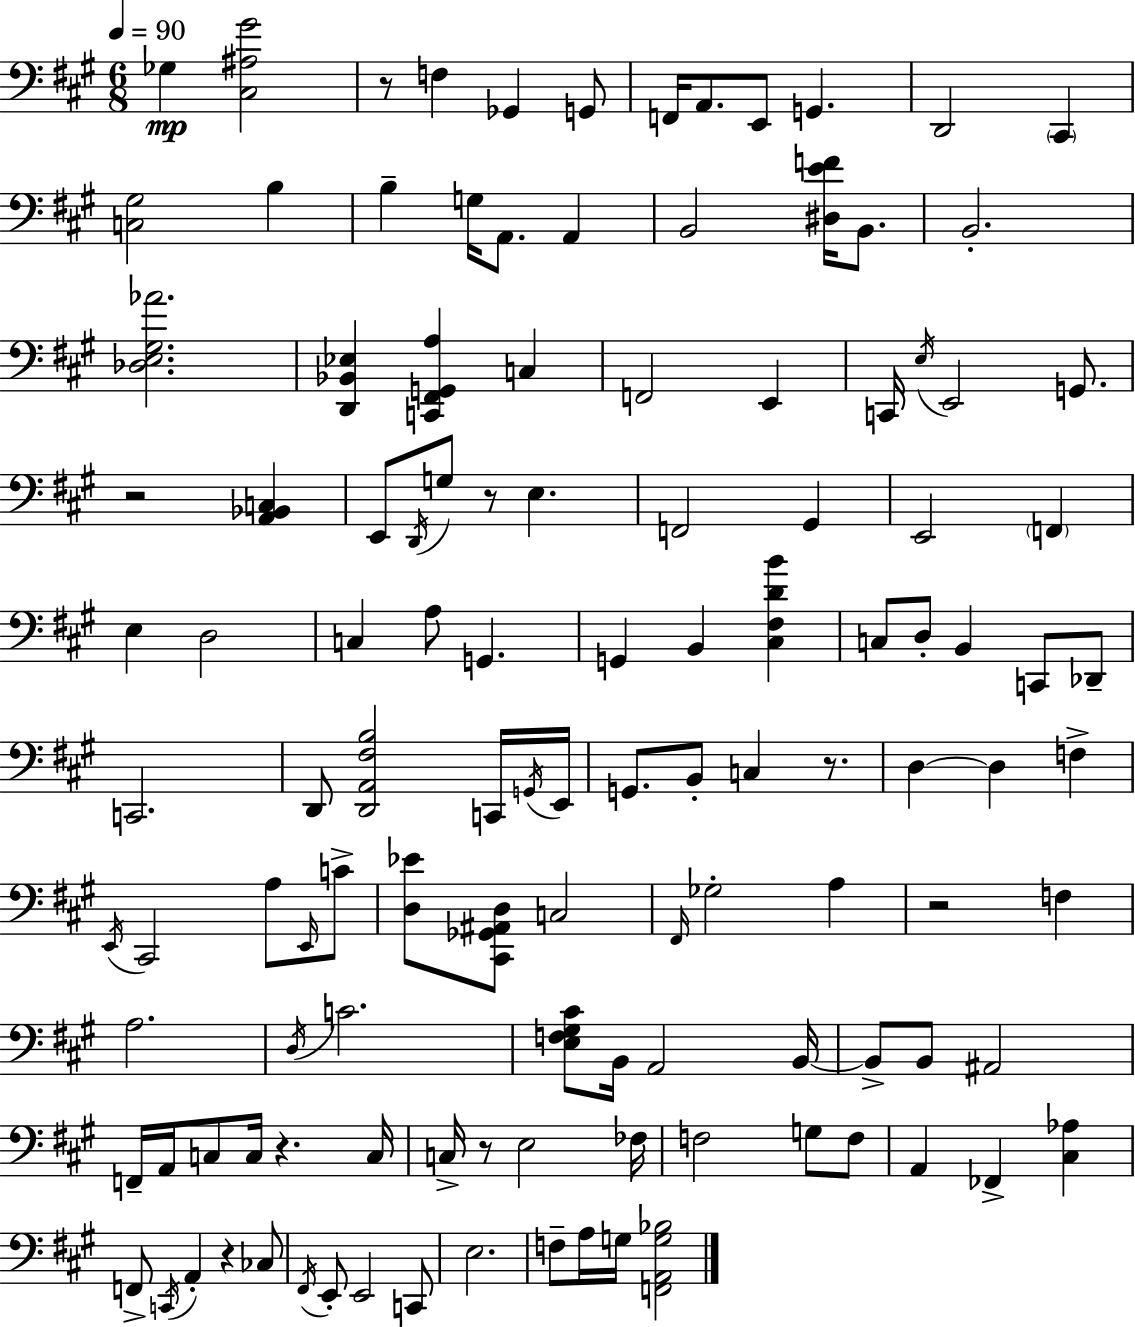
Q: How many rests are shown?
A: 8